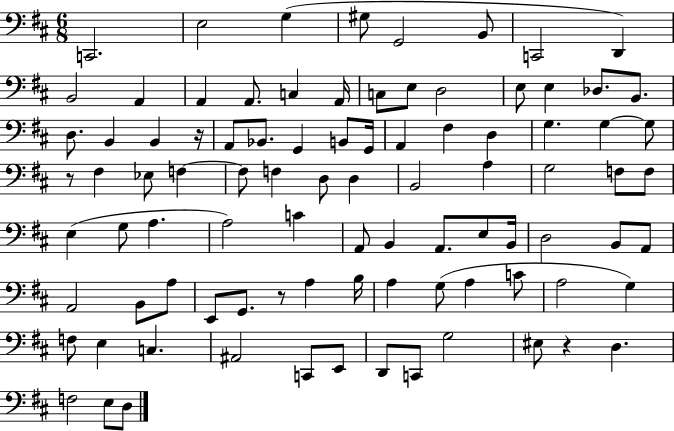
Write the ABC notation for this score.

X:1
T:
M:6/8
L:1/8
K:D clef=bass
=C,,6 | E,4 (G,2 | ^G, =G,,4 B,, | =C,,4 D,,2) |
B,,4 A,,2 | A,,2 A,,3/2 =C,2 A,,/2 | =C, E, D,4 | E, E,2 _D,3/2 B,,3/2 |
D,3/2 B,,2 B,,2 z/2 | A,, _B,,3/2 G,,2 =B,, G,,/2 | A,,2 F,2 D,2 | G,3 G,2- G, |
z F,2 _E, =F,2- | =F, =F,2 D, D,2 | B,,4 A,2 | G,4 =F, =F, |
(E,2 G, A,3 | A,4) =C2 | A,, B,,2 A,,3/2 E, B,,/2 | D,4 B,, A,, |
A,,4 B,, A, | E,, G,,3/2 z A,2 B,/2 | A,2 (G, A,2 =C | A,4 G,2) |
=F, E,2 =C,3 | ^A,,4 =C,, E,, | D,, =C,, G,4 | ^E, z2 D,3 |
=F,4 E, D, |]